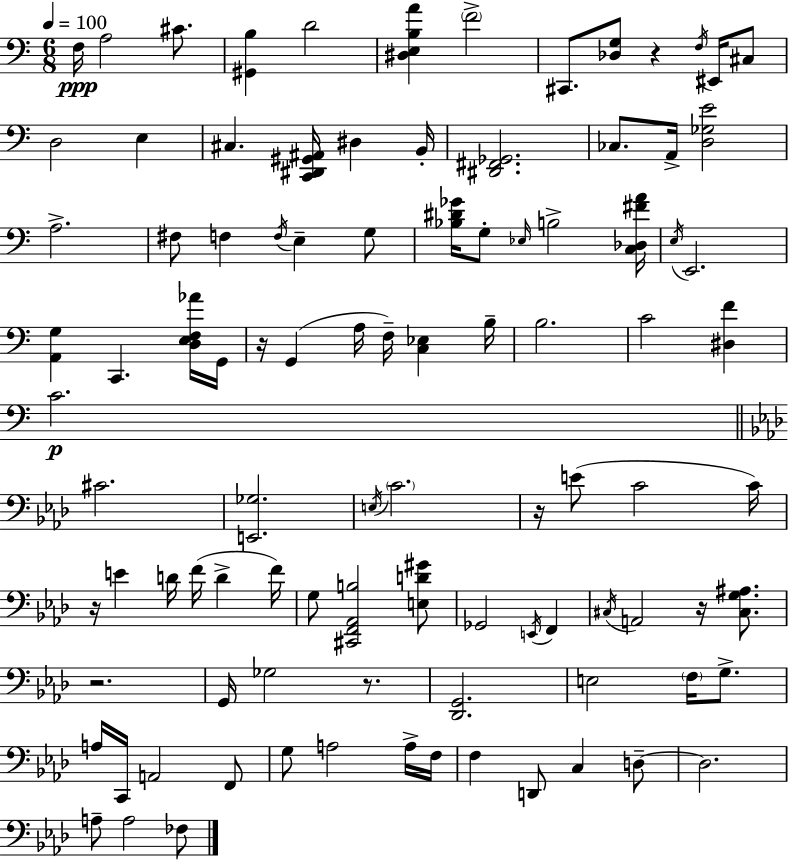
X:1
T:
M:6/8
L:1/8
Q:1/4=100
K:C clef=bass
!ppp!F,/2 A,4 ^C3/2 | [^G,,B,]2 D4 | [^D,E,B,A]2 !accent!F4 | ^C,,3/2 [_D,G,] z2 {/F,/2} ^E,,/2 ^C, |
D,4 E,2 | ^C,3 [=C,,^D,,^G,,^A,,]/2 ^D,2 .B,,/2 | [^D,,^F,,_G,,]6 | _C,3/2 !accent!A,,/2 [D,_G,E]4 |
!accent!A,6 | ^F, =F,2 {/=F,/2} !tenuto!E,2 G, | [_B,^D_G]/2 .=G, {_E,/2} !accent!=B,4 [C,_D,^FA]/2 | {/E,/2} E,,6 |
[A,,G,]2 C,,3 [D,E,F,_A]/2 G,,/2 | z/2 (G,,2 A,/2 !tenuto!F,/2) [C,_E,]2 !tenuto!B,/2 | B,6 | C4 [^D,F]2 |
!p!C6 ||
K:Ab clef=bass
^C6 | [=E,,_G,]6 | {/=E,/2} C6 | z/2 (=E C4 C/2) |
z/2 =E2 =D/2 (F/2 !accent!=D2 F/2) | G, [^C,,F,,A,,=B,]4 [=E,=D^G] | _G,,4 {/=E,,/2} F,,2 | {/^C,/2} =A,,4 z/2 [^C,G,^A,]3/2 |
z6 | G,,/2 _G,4 z3/2 | [D,,G,,]6 | =E,4 F,/2 !accent!G,3/2 |
=A,/2 C,,/2 =A,,4 F,, | G, =A,4 !accent!=A,/2 F,/2 | F,2 =D,, C,2 !tenuto!=D,- | =D,6 |
!tenuto!=A, =A,4 _F, |]